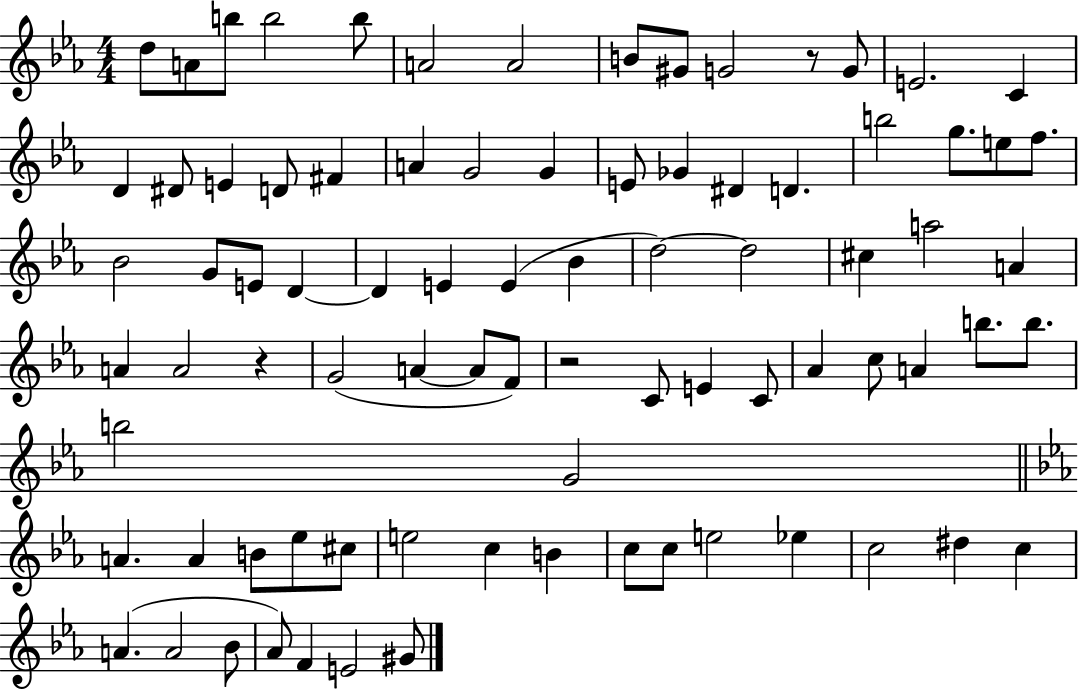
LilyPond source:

{
  \clef treble
  \numericTimeSignature
  \time 4/4
  \key ees \major
  d''8 a'8 b''8 b''2 b''8 | a'2 a'2 | b'8 gis'8 g'2 r8 g'8 | e'2. c'4 | \break d'4 dis'8 e'4 d'8 fis'4 | a'4 g'2 g'4 | e'8 ges'4 dis'4 d'4. | b''2 g''8. e''8 f''8. | \break bes'2 g'8 e'8 d'4~ | d'4 e'4 e'4( bes'4 | d''2~) d''2 | cis''4 a''2 a'4 | \break a'4 a'2 r4 | g'2( a'4~ a'8 f'8) | r2 c'8 e'4 c'8 | aes'4 c''8 a'4 b''8. b''8. | \break b''2 g'2 | \bar "||" \break \key c \minor a'4. a'4 b'8 ees''8 cis''8 | e''2 c''4 b'4 | c''8 c''8 e''2 ees''4 | c''2 dis''4 c''4 | \break a'4.( a'2 bes'8 | aes'8) f'4 e'2 gis'8 | \bar "|."
}